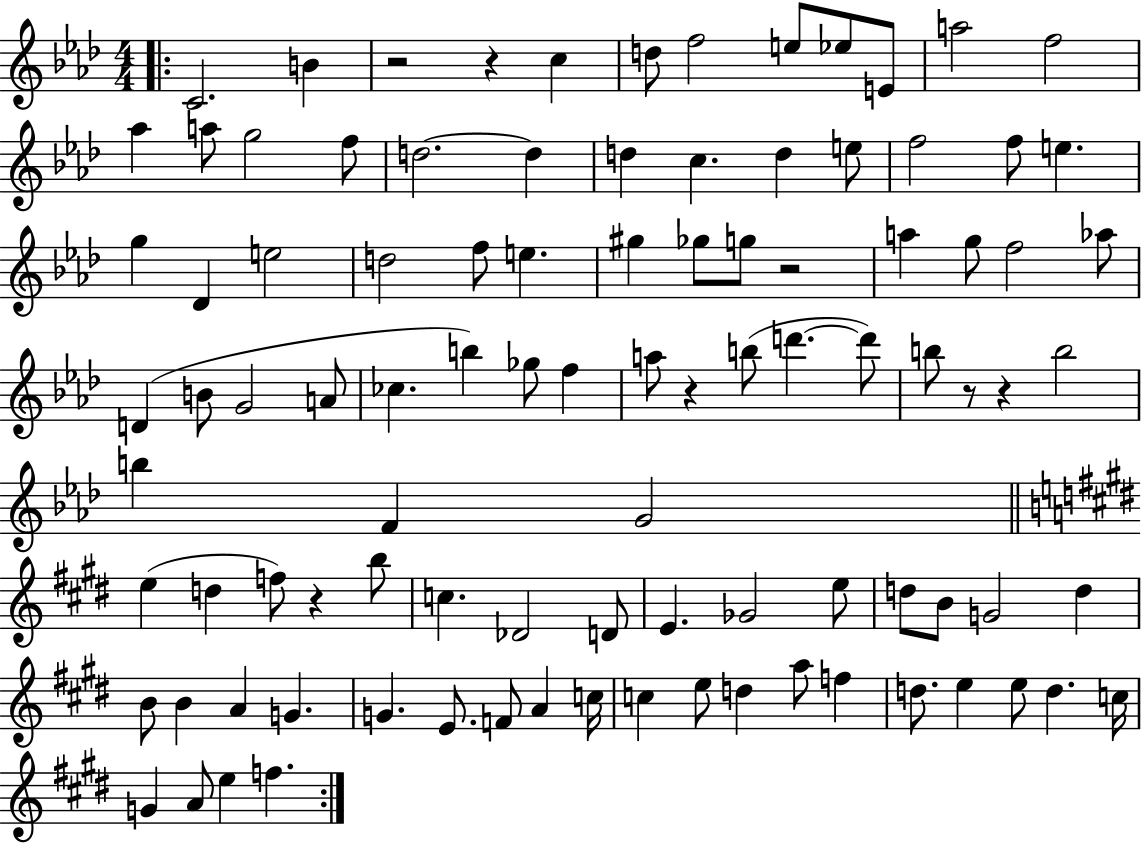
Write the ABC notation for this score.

X:1
T:
M:4/4
L:1/8
K:Ab
|: C6 =B2 | z4 z2 c2 | =d f4 =e _e =E | =a4 f4 |
a2 =a g4 f | =d6- =d2 | =d2 c3 =d2 =e | f4 f =e3 |
g2 D2 =e4 | =d4 f =e3 | ^g2 _g =g z4 | =a2 g f4 _a |
(=D2 =B G4 =A | _c3 =b2) _g f2 | =a z2 (=b =d'3- =d') | =b z z2 =b4 |
=b2 F2 G4 ||
K:E
(e2 =d2 =f) z2 b | =c3 _D4 =D | E3 _G4 e | =d B =G4 =d2 |
B B2 A2 =G3 | =G3 E3/2 =F A2 =c/2 | =c2 e =d2 a =f2 | =d3/2 e2 e =d3 =c/2 |
=G2 A e2 =f3 :|